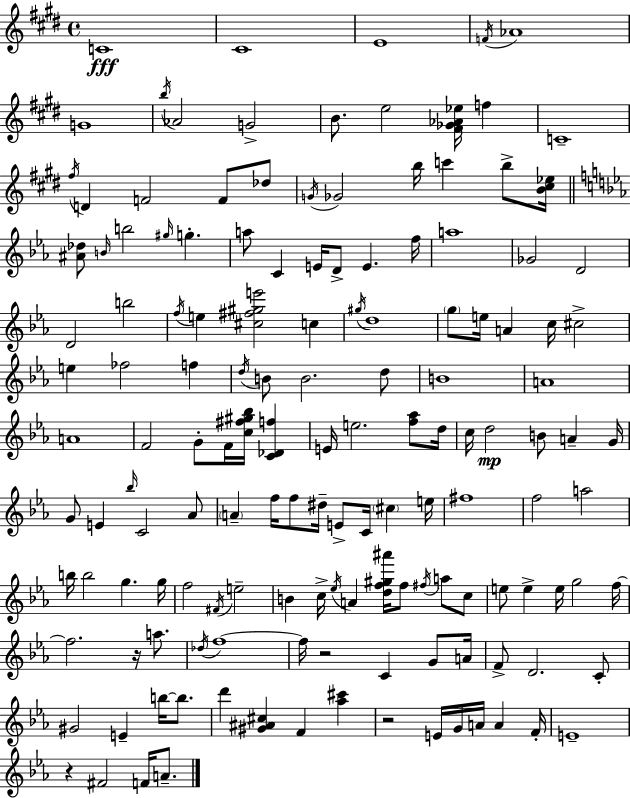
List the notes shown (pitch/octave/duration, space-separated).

C4/w C#4/w E4/w {F4/s} Ab4/w G4/w {B5/s} Ab4/h G4/h B4/e. E5/h [F#4,Gb4,Ab4,Eb5]/s F5/q C4/w {F#5/s} D4/q F4/h F4/e Db5/e {G4/s} Gb4/h B5/s C6/q B5/e [B4,C#5,Eb5]/s [A#4,Db5]/e {B4/s} B5/h {G#5/s} G5/q. A5/e C4/q E4/s D4/e E4/q. F5/s A5/w Gb4/h D4/h D4/h B5/h {F5/s} E5/q [C#5,F#5,G#5,E6]/h C5/q {G#5/s} D5/w G5/e E5/s A4/q C5/s C#5/h E5/q Fb5/h F5/q {D5/s} B4/e B4/h. D5/e B4/w A4/w A4/w F4/h G4/e F4/s [C5,F#5,G#5,Bb5]/s [C4,Db4,F5]/q E4/s E5/h. [F5,Ab5]/e D5/s C5/s D5/h B4/e A4/q G4/s G4/e E4/q {Bb5/s} C4/h Ab4/e A4/q F5/s F5/e D#5/s E4/e C4/s C#5/q E5/s F#5/w F5/h A5/h B5/s B5/h G5/q. G5/s F5/h {F#4/s} E5/h B4/q C5/s {Eb5/s} A4/q [D5,F5,G#5,A#6]/s F5/e {F#5/s} A5/e C5/e E5/e E5/q E5/s G5/h F5/s F5/h. R/s A5/e. {Db5/s} F5/w F5/s R/h C4/q G4/e A4/s F4/e D4/h. C4/e G#4/h E4/q B5/s B5/e. D6/q [G#4,A#4,C#5]/q F4/q [Ab5,C#6]/q R/h E4/s G4/s A4/s A4/q F4/s E4/w R/q F#4/h F4/s A4/e.